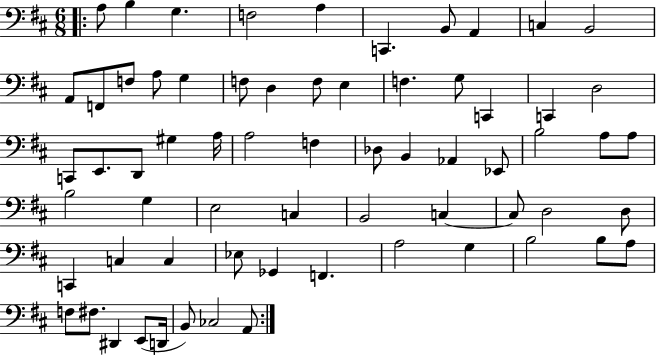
{
  \clef bass
  \numericTimeSignature
  \time 6/8
  \key d \major
  \repeat volta 2 { \bar ".|:" a8 b4 g4. | f2 a4 | c,4. b,8 a,4 | c4 b,2 | \break a,8 f,8 f8 a8 g4 | f8 d4 f8 e4 | f4. g8 c,4 | c,4 d2 | \break c,8 e,8. d,8 gis4 a16 | a2 f4 | des8 b,4 aes,4 ees,8 | b2 a8 a8 | \break b2 g4 | e2 c4 | b,2 c4~ | c8 d2 d8 | \break c,4 c4 c4 | ees8 ges,4 f,4. | a2 g4 | b2 b8 a8 | \break f8 fis8. dis,4 e,8( d,16 | b,8) ces2 a,8 | }
}